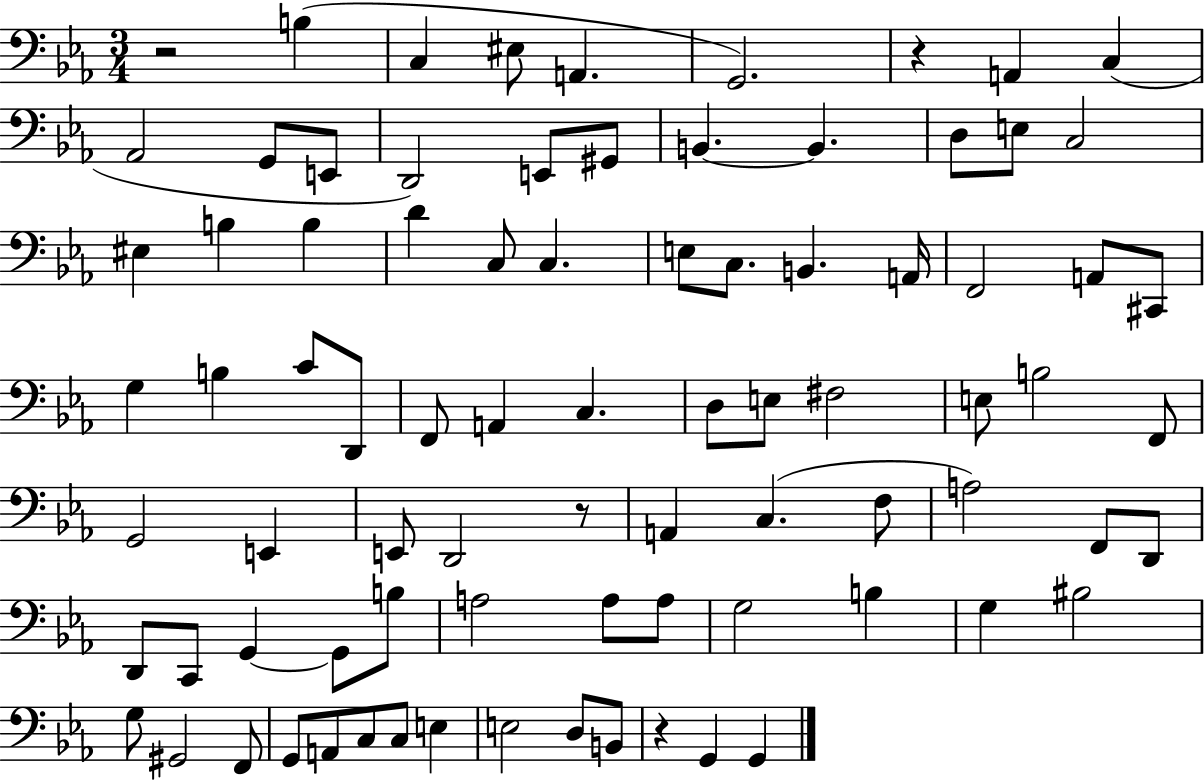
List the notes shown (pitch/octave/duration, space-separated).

R/h B3/q C3/q E#3/e A2/q. G2/h. R/q A2/q C3/q Ab2/h G2/e E2/e D2/h E2/e G#2/e B2/q. B2/q. D3/e E3/e C3/h E#3/q B3/q B3/q D4/q C3/e C3/q. E3/e C3/e. B2/q. A2/s F2/h A2/e C#2/e G3/q B3/q C4/e D2/e F2/e A2/q C3/q. D3/e E3/e F#3/h E3/e B3/h F2/e G2/h E2/q E2/e D2/h R/e A2/q C3/q. F3/e A3/h F2/e D2/e D2/e C2/e G2/q G2/e B3/e A3/h A3/e A3/e G3/h B3/q G3/q B#3/h G3/e G#2/h F2/e G2/e A2/e C3/e C3/e E3/q E3/h D3/e B2/e R/q G2/q G2/q